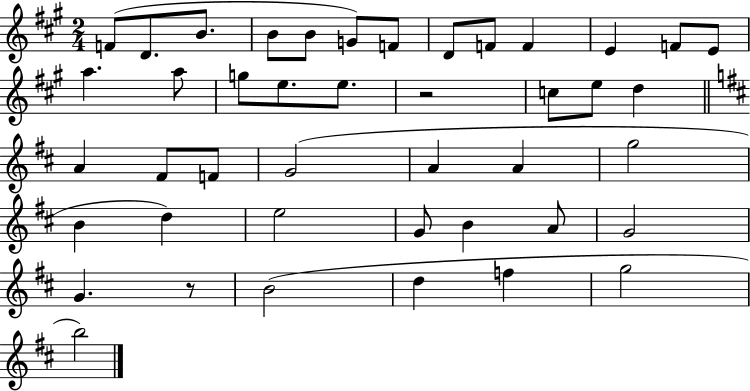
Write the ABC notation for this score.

X:1
T:
M:2/4
L:1/8
K:A
(=F D3/2 B3/2 | B B =G) =F | D =F =F2 | E2 =F E |
a3 a | =g e3/2 e3/2 | z4 | =c e d2 ||
K:D
A2 F =F | (G4 | A2 A2 | g4 |
B2 d2) | e4 | G B2 A | G4 |
G3 z | (B4 | d2 =f2 | g4 |
b4) |]